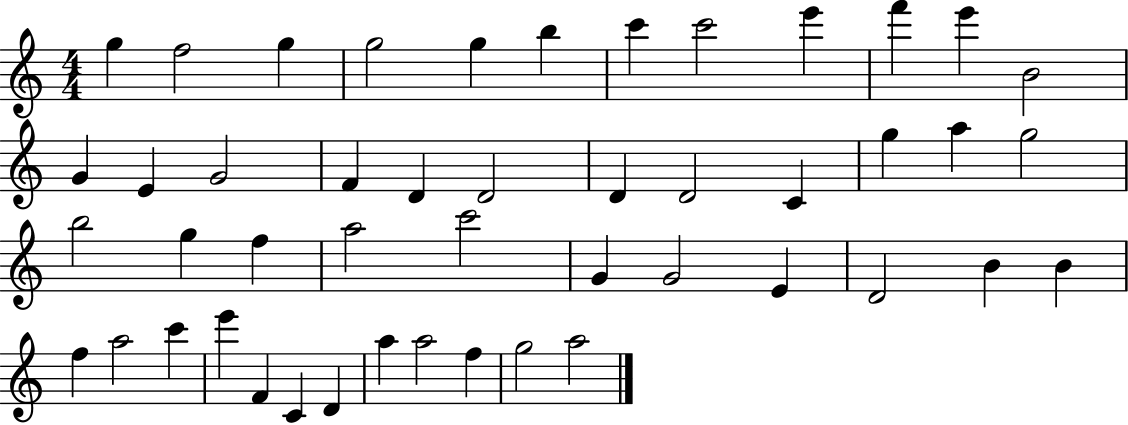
G5/q F5/h G5/q G5/h G5/q B5/q C6/q C6/h E6/q F6/q E6/q B4/h G4/q E4/q G4/h F4/q D4/q D4/h D4/q D4/h C4/q G5/q A5/q G5/h B5/h G5/q F5/q A5/h C6/h G4/q G4/h E4/q D4/h B4/q B4/q F5/q A5/h C6/q E6/q F4/q C4/q D4/q A5/q A5/h F5/q G5/h A5/h